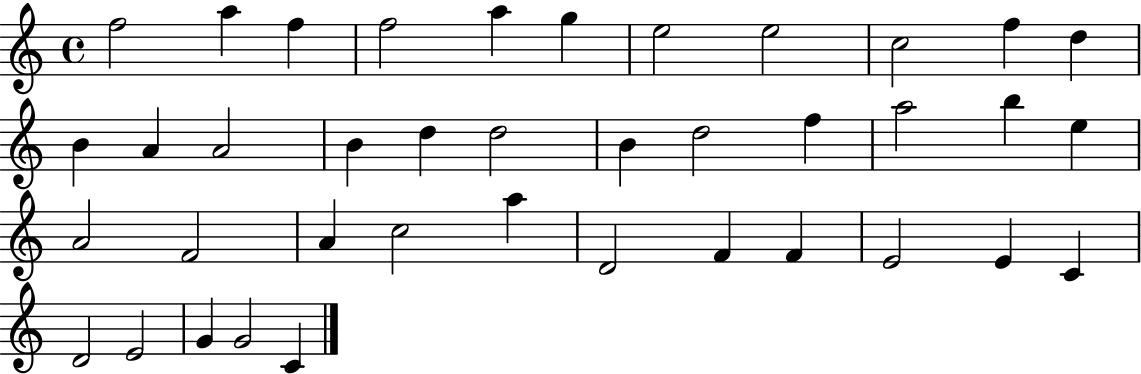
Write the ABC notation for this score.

X:1
T:
M:C
L:1/8
K:C
f4 a2 f2 | f4 a2 g2 | e4 e4 | c4 f2 d2 |
B2 A2 A4 | B2 d2 d4 | B2 d4 f2 | a4 b2 e2 |
A4 F4 | A2 c4 a2 | D4 F2 F2 | E4 E2 C2 |
D4 E4 | G2 G4 C2 |]